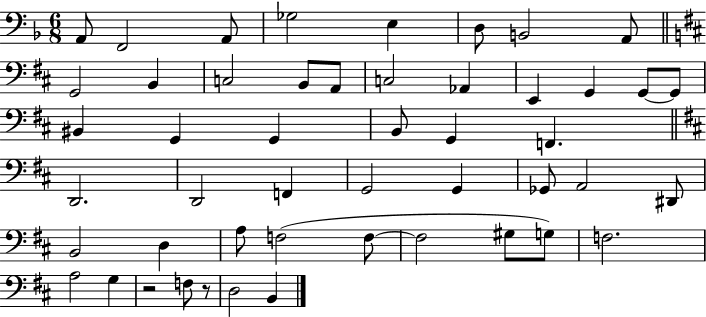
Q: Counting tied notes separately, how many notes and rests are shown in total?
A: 49